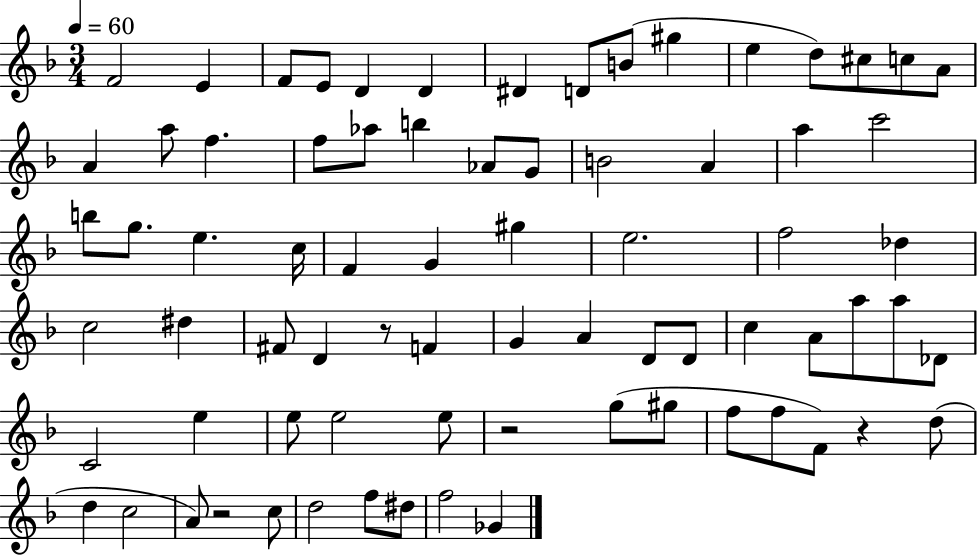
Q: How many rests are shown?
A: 4